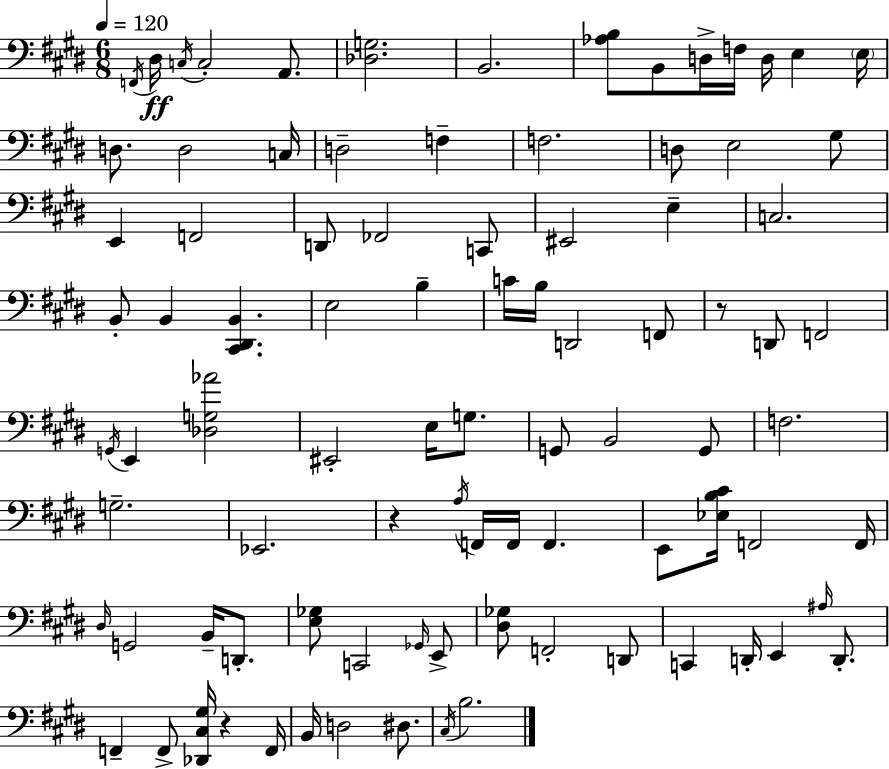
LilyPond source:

{
  \clef bass
  \numericTimeSignature
  \time 6/8
  \key e \major
  \tempo 4 = 120
  \acciaccatura { f,16 }\ff dis16 \acciaccatura { c16 } c2-. a,8. | <des g>2. | b,2. | <aes b>8 b,8 d16-> f16 d16 e4 \parenthesize e16 | \break d8. d2 c16 | d2-- f4-- | f2. | d8 e2 gis8 | \break e,4 f,2 | d,8 fes,2 c,8 | eis,2 e4-- | c2. | \break b,8-. b,4 <cis, dis, b,>4. | e2 b4-- | c'16 b16 d,2 f,8 | r8 d,8 f,2 | \break \acciaccatura { g,16 } e,4 <des g aes'>2 | eis,2-. e16 g8. | g,8 b,2 g,8 | f2. | \break g2.-- | ees,2. | r4 \acciaccatura { a16 } f,16 f,16 f,4. | e,8 <ees b cis'>16 f,2 f,16 | \break \grace { dis16 } g,2 b,16-- d,8.-. | <e ges>8 c,2 \grace { ges,16 } e,8-> | <dis ges>8 f,2-. d,8 | c,4 d,16-. e,4 \grace { ais16 } d,8.-. | \break f,4-- f,8-> <des, cis gis>16 r4 f,16 | b,16 d2 dis8. | \acciaccatura { cis16 } b2. | \bar "|."
}